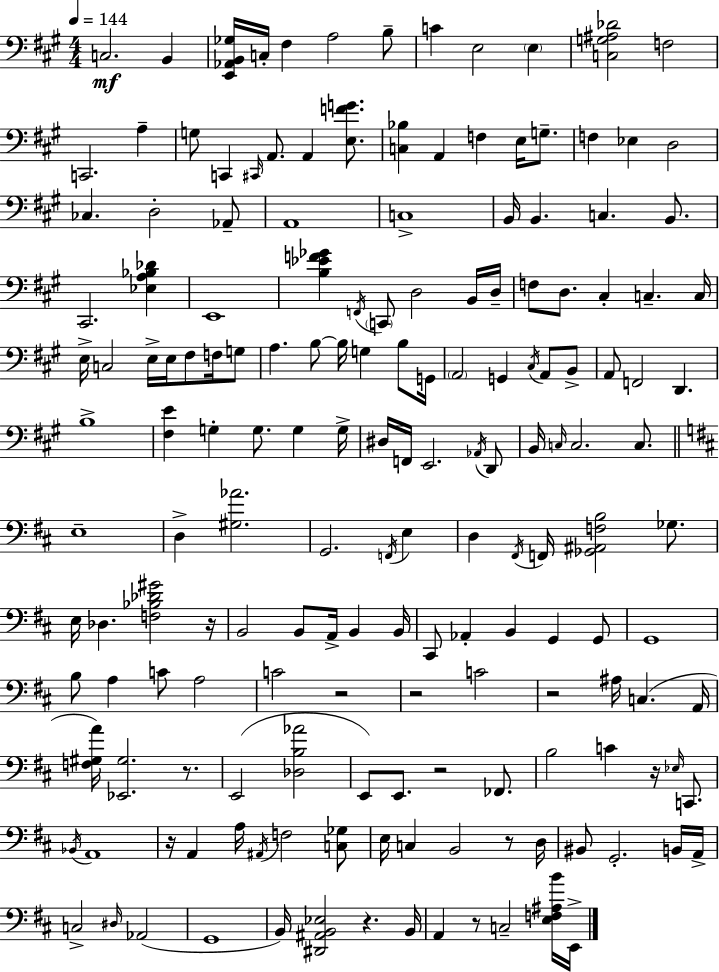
{
  \clef bass
  \numericTimeSignature
  \time 4/4
  \key a \major
  \tempo 4 = 144
  c2.\mf b,4 | <e, aes, b, ges>16 c16-. fis4 a2 b8-- | c'4 e2 \parenthesize e4 | <c g ais des'>2 f2 | \break c,2. a4-- | g8 c,4 \grace { cis,16 } a,8. a,4 <e f' g'>8. | <c bes>4 a,4 f4 e16 g8.-- | f4 ees4 d2 | \break ces4. d2-. aes,8-- | a,1 | c1-> | b,16 b,4. c4. b,8. | \break cis,2. <ees a bes des'>4 | e,1 | <b ees' f' ges'>4 \acciaccatura { f,16 } \parenthesize c,8 d2 b,16 d16-- | f8 d8. cis4-. c4.-- c16 | \break e16-> c2 e16-> e16 fis8 f16 g8 | a4. b8~ b16 g4 b8 g,16 | \parenthesize a,2 g,4 \acciaccatura { cis16 } a,8 b,8-> | a,8 f,2 d,4. | \break b1-> | <fis e'>4 g4-. g8. g4 g16-> | dis16 f,16 e,2. \acciaccatura { aes,16 } d,8 | b,16 \grace { c16 } c2. c8. | \break \bar "||" \break \key d \major e1-- | d4-> <gis aes'>2. | g,2. \acciaccatura { f,16 } e4 | d4 \acciaccatura { fis,16 } f,16 <ges, ais, f b>2 ges8. | \break e16 des4. <f bes des' gis'>2 r16 | b,2 b,8 a,16-> b,4 b,16 | cis,8 aes,4-. b,4 g,4 g,8 | g,1 | \break b8 a4 c'8 a2 | c'2 r2 | r2 c'2 | r2 ais16 c4.( a,16 | \break <f gis a'>16) <ees, gis>2. r8. | e,2( <des b aes'>2 | e,8) e,8. r2 fes,8. | b2 c'4 r16 \grace { ees16 } c,8. | \break \acciaccatura { bes,16 } a,1 | r16 a,4 a16 \acciaccatura { ais,16 } f2 <c ges>8 | e16 c4 b,2 r8 d16 | bis,8 g,2.-. b,16 a,16-> | \break c2-> \grace { dis16 }( aes,2 | g,1 | b,16) <dis, ais, b, ees>2 r4. b,16 | a,4 r8 c2-- <e f ais b'>16 e,16-> | \break \bar "|."
}